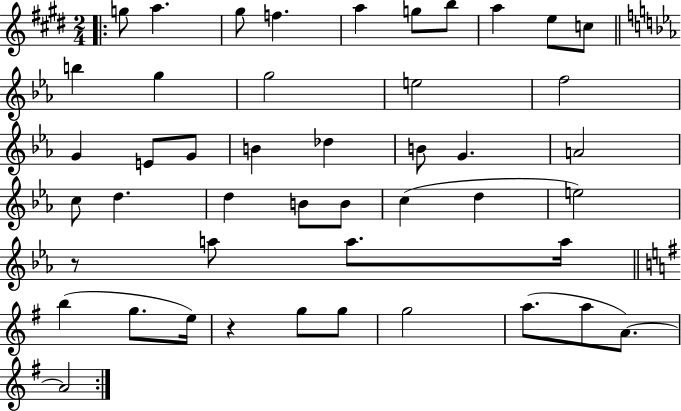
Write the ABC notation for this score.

X:1
T:
M:2/4
L:1/8
K:E
|: =g a3 | g =f3 | a2 =g b | a2 e =c ||
K:Cm
=b2 g2 | g4 | =e4 | f4 |
G2 =E G | =B2 _d2 | =B G3 | =A4 |
c d3 | d2 =B =B | (c2 d2 | =e4) |
z =a =a3/2 =a/2 ||
K:G
(b2 g3/2 e/2) | z2 g g | g4 | (a3/2 a A3/2-) |
A4 :|